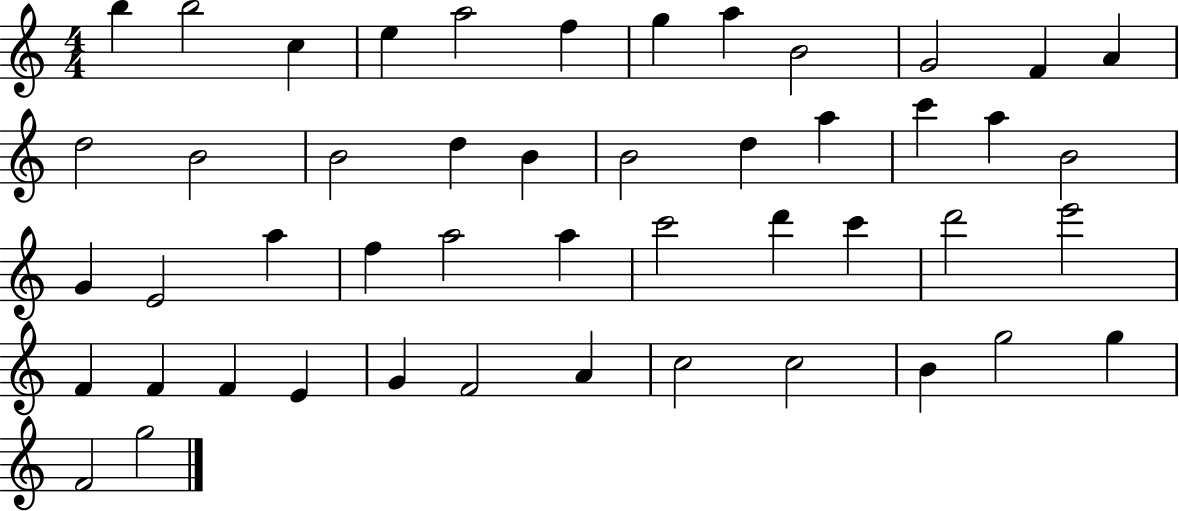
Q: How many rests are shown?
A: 0